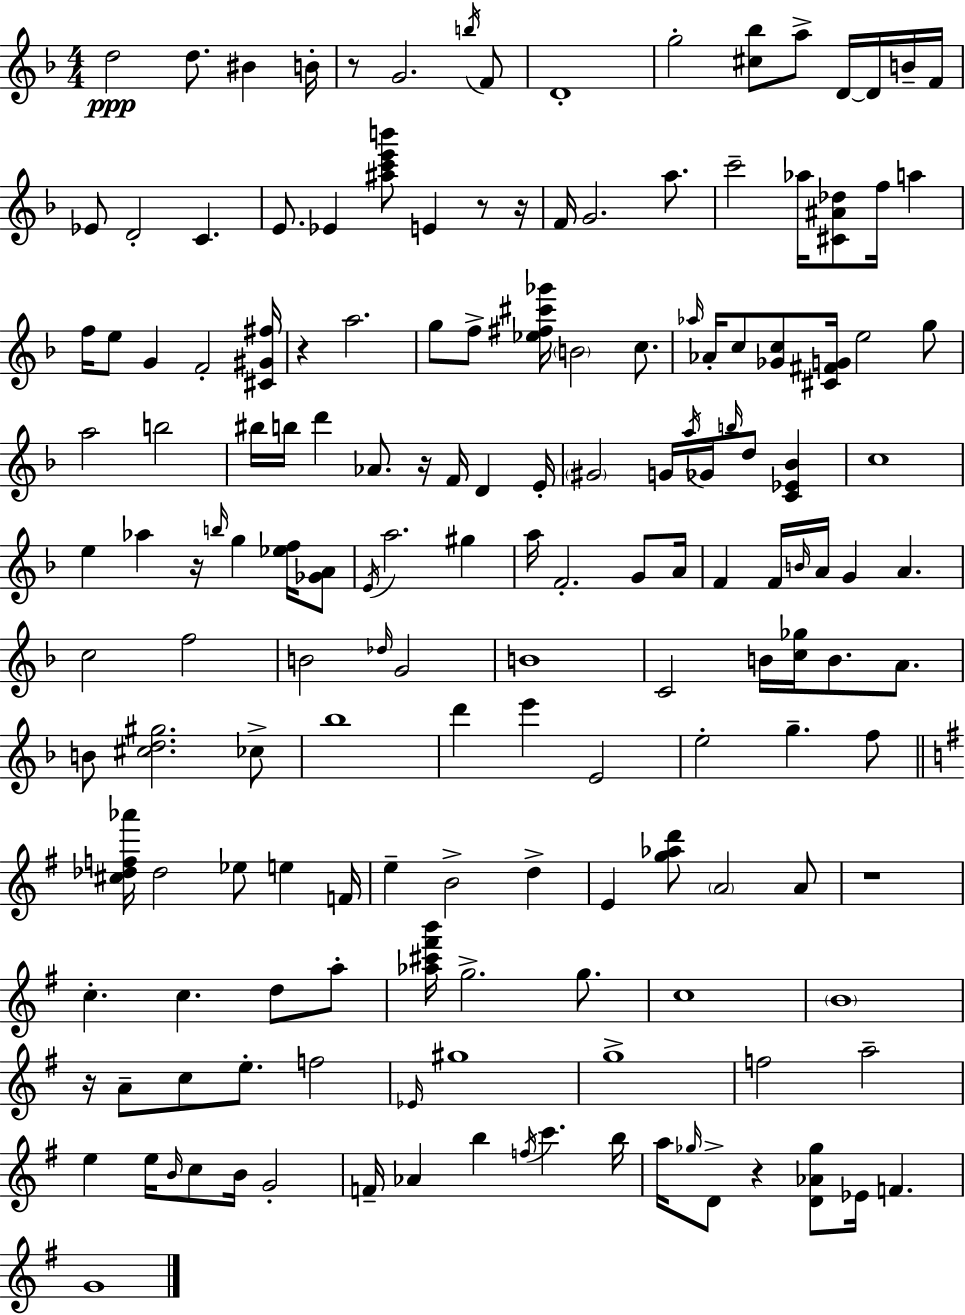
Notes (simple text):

D5/h D5/e. B#4/q B4/s R/e G4/h. {B5/s} F4/e D4/w G5/h [C#5,Bb5]/e A5/e D4/s D4/s B4/s F4/s Eb4/e D4/h C4/q. E4/e. Eb4/q [A#5,C6,E6,B6]/e E4/q R/e R/s F4/s G4/h. A5/e. C6/h Ab5/s [C#4,A#4,Db5]/e F5/s A5/q F5/s E5/e G4/q F4/h [C#4,G#4,F#5]/s R/q A5/h. G5/e F5/e [Eb5,F#5,C#6,Gb6]/s B4/h C5/e. {Ab5/s} Ab4/s C5/e [Gb4,C5]/e [C#4,F#4,G4]/s E5/h G5/e A5/h B5/h B#5/s B5/s D6/q Ab4/e. R/s F4/s D4/q E4/s G#4/h G4/s {A5/s} Gb4/s {B5/s} D5/e [C4,Eb4,Bb4]/q C5/w E5/q Ab5/q R/s {B5/s} G5/q [Eb5,F5]/s [Gb4,A4]/e {E4/s} A5/h. G#5/q A5/s F4/h. G4/e A4/s F4/q F4/s {B4/s} A4/s G4/q A4/q. C5/h F5/h B4/h {Db5/s} G4/h B4/w C4/h B4/s [C5,Gb5]/s B4/e. A4/e. B4/e [C#5,D5,G#5]/h. Cb5/e Bb5/w D6/q E6/q E4/h E5/h G5/q. F5/e [C#5,Db5,F5,Ab6]/s Db5/h Eb5/e E5/q F4/s E5/q B4/h D5/q E4/q [G5,Ab5,D6]/e A4/h A4/e R/w C5/q. C5/q. D5/e A5/e [Ab5,C#6,F#6,B6]/s G5/h. G5/e. C5/w B4/w R/s A4/e C5/e E5/e. F5/h {Eb4/s} G#5/w G5/w F5/h A5/h E5/q E5/s {B4/s} C5/e B4/s G4/h F4/s Ab4/q B5/q {F5/s} C6/q. B5/s A5/s {Gb5/s} D4/e R/q [D4,Ab4,Gb5]/e Eb4/s F4/q. G4/w